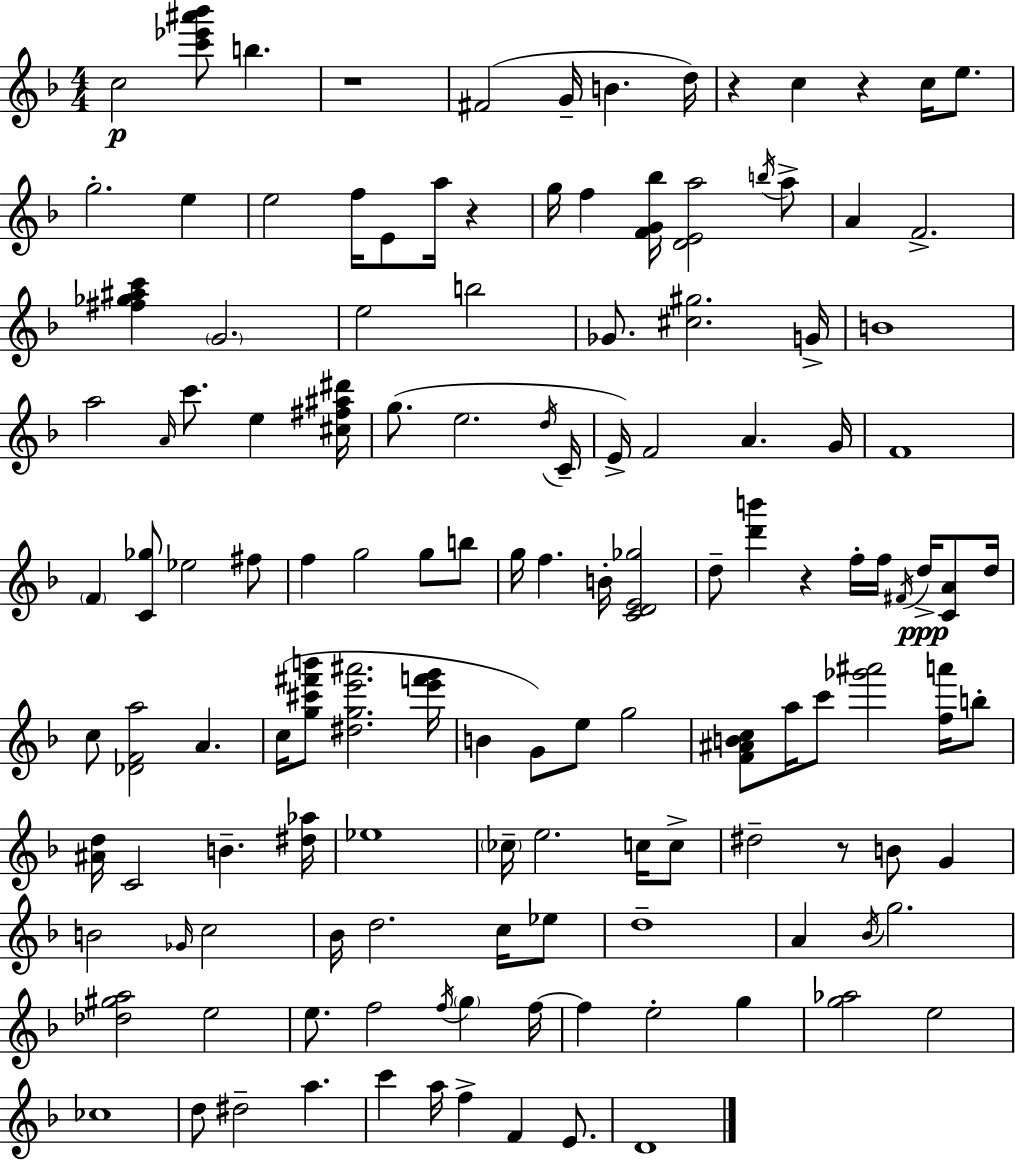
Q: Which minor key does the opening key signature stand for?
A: D minor